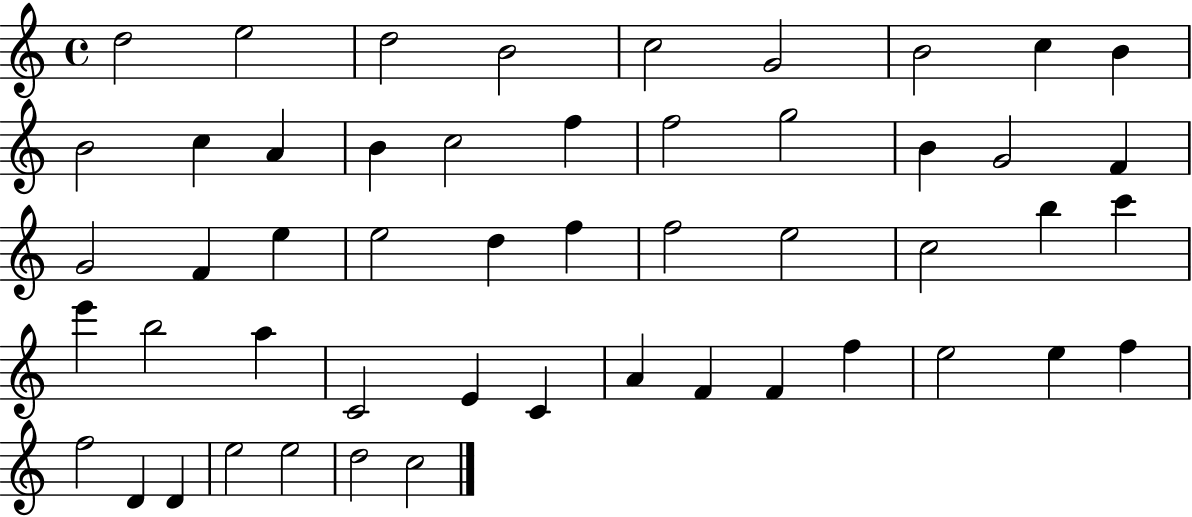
{
  \clef treble
  \time 4/4
  \defaultTimeSignature
  \key c \major
  d''2 e''2 | d''2 b'2 | c''2 g'2 | b'2 c''4 b'4 | \break b'2 c''4 a'4 | b'4 c''2 f''4 | f''2 g''2 | b'4 g'2 f'4 | \break g'2 f'4 e''4 | e''2 d''4 f''4 | f''2 e''2 | c''2 b''4 c'''4 | \break e'''4 b''2 a''4 | c'2 e'4 c'4 | a'4 f'4 f'4 f''4 | e''2 e''4 f''4 | \break f''2 d'4 d'4 | e''2 e''2 | d''2 c''2 | \bar "|."
}